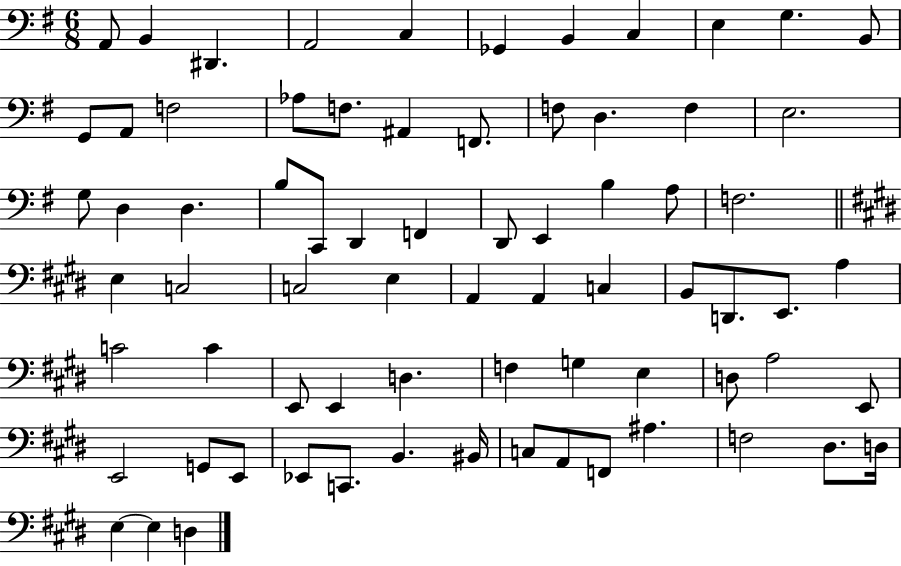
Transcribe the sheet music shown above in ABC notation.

X:1
T:
M:6/8
L:1/8
K:G clef=bass
A,, B,,2 ^D,,3 | A,,4 C,2 | _G,,2 B,,2 C,2 | E,2 G,3 B,, |
G,, A,, =F,4 | _A, =F,3/2 ^A,,2 =F,,3/2 | =F, D,3 =F,2 | E,6 |
G, D,2 D,3 | B, C,, D,,2 =F,,2 | D,, E,,2 B,2 A, | =F,6 ||
K:E clef=bass
E,2 =C,4 | =C,4 E,2 | A,,2 A,,2 =C,2 | B,, =D,,3/2 E,,3/2 A,2 |
=C4 =C2 | E,, E,,2 =D,3 | =F,2 =G,2 E,2 | =D, A,4 E,, |
E,,4 =G,, E,, | _E,, =C,,3/2 B,,3 ^B,,/2 | =C, A,, =F,, ^A,3 | =F,4 D,3/2 =D,/2 |
E,2- E,2 =D,2 |]